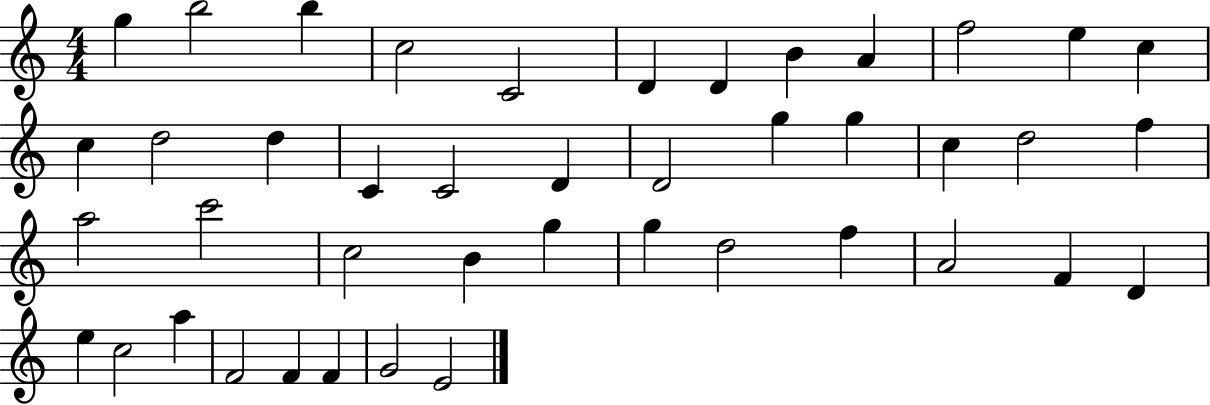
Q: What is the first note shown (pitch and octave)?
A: G5